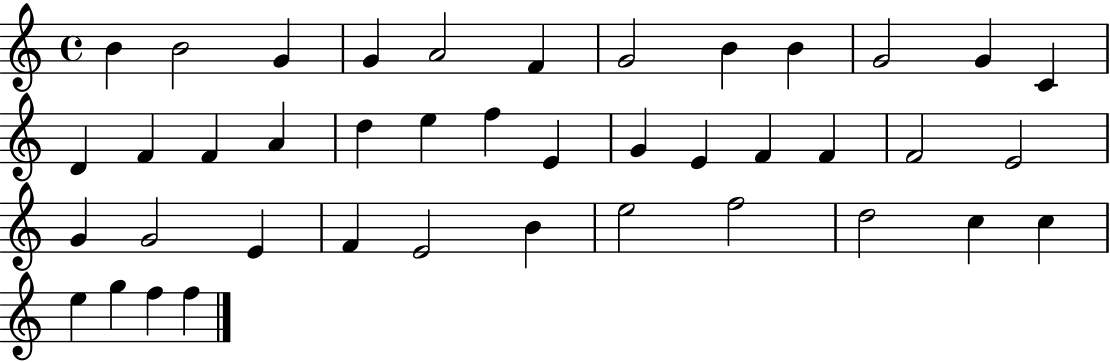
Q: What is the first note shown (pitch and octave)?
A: B4